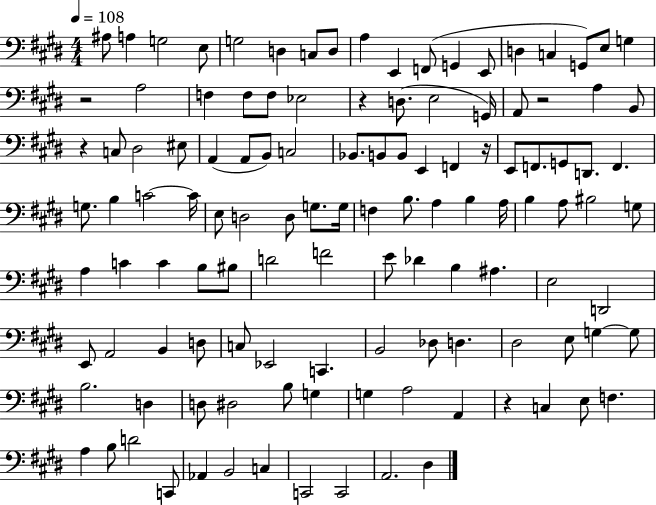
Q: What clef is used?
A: bass